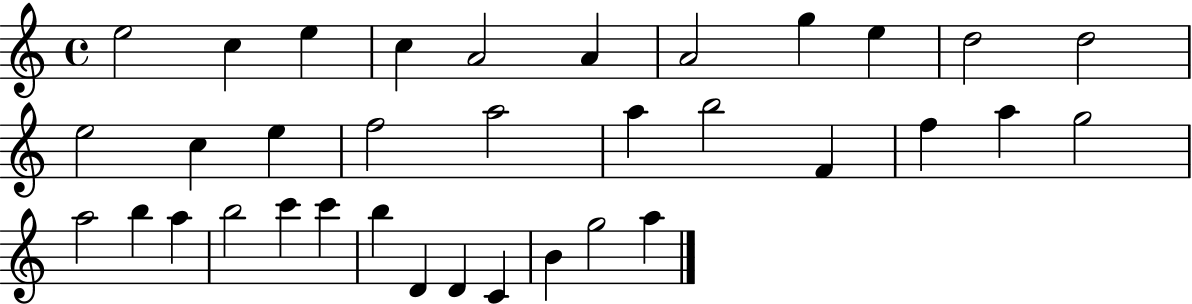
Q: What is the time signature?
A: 4/4